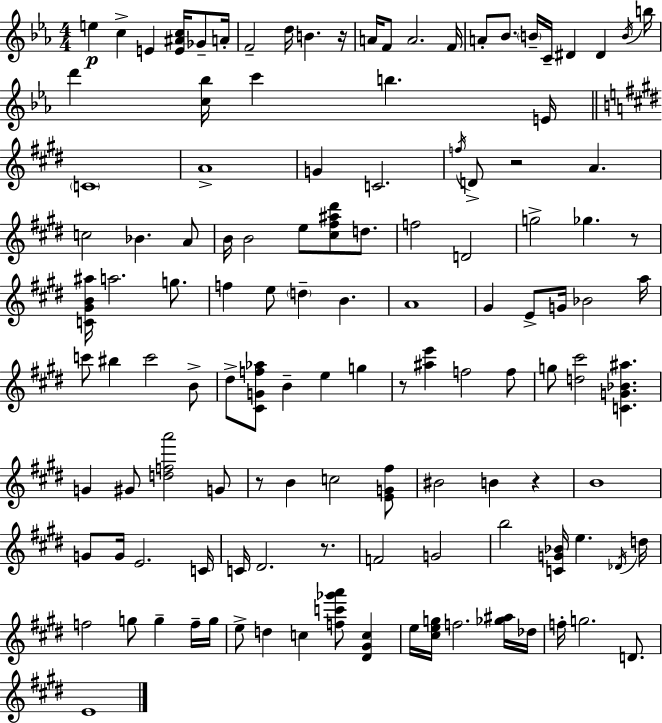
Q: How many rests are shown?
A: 7